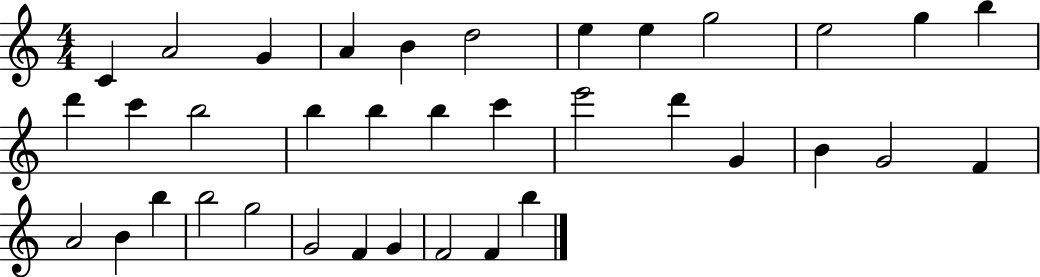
{
  \clef treble
  \numericTimeSignature
  \time 4/4
  \key c \major
  c'4 a'2 g'4 | a'4 b'4 d''2 | e''4 e''4 g''2 | e''2 g''4 b''4 | \break d'''4 c'''4 b''2 | b''4 b''4 b''4 c'''4 | e'''2 d'''4 g'4 | b'4 g'2 f'4 | \break a'2 b'4 b''4 | b''2 g''2 | g'2 f'4 g'4 | f'2 f'4 b''4 | \break \bar "|."
}